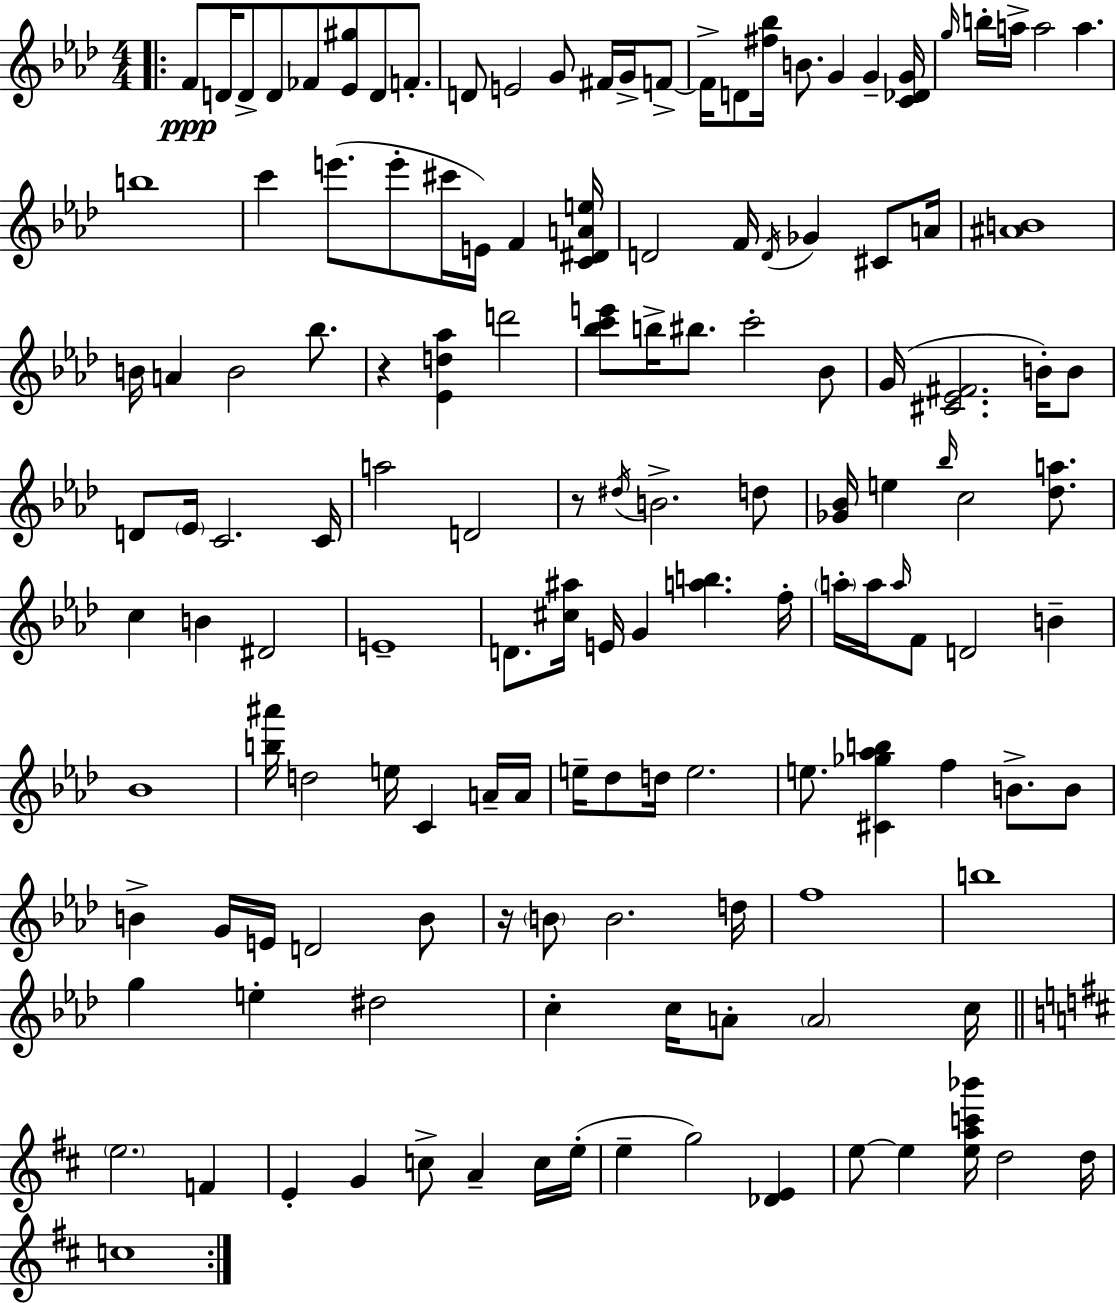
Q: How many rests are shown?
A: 3